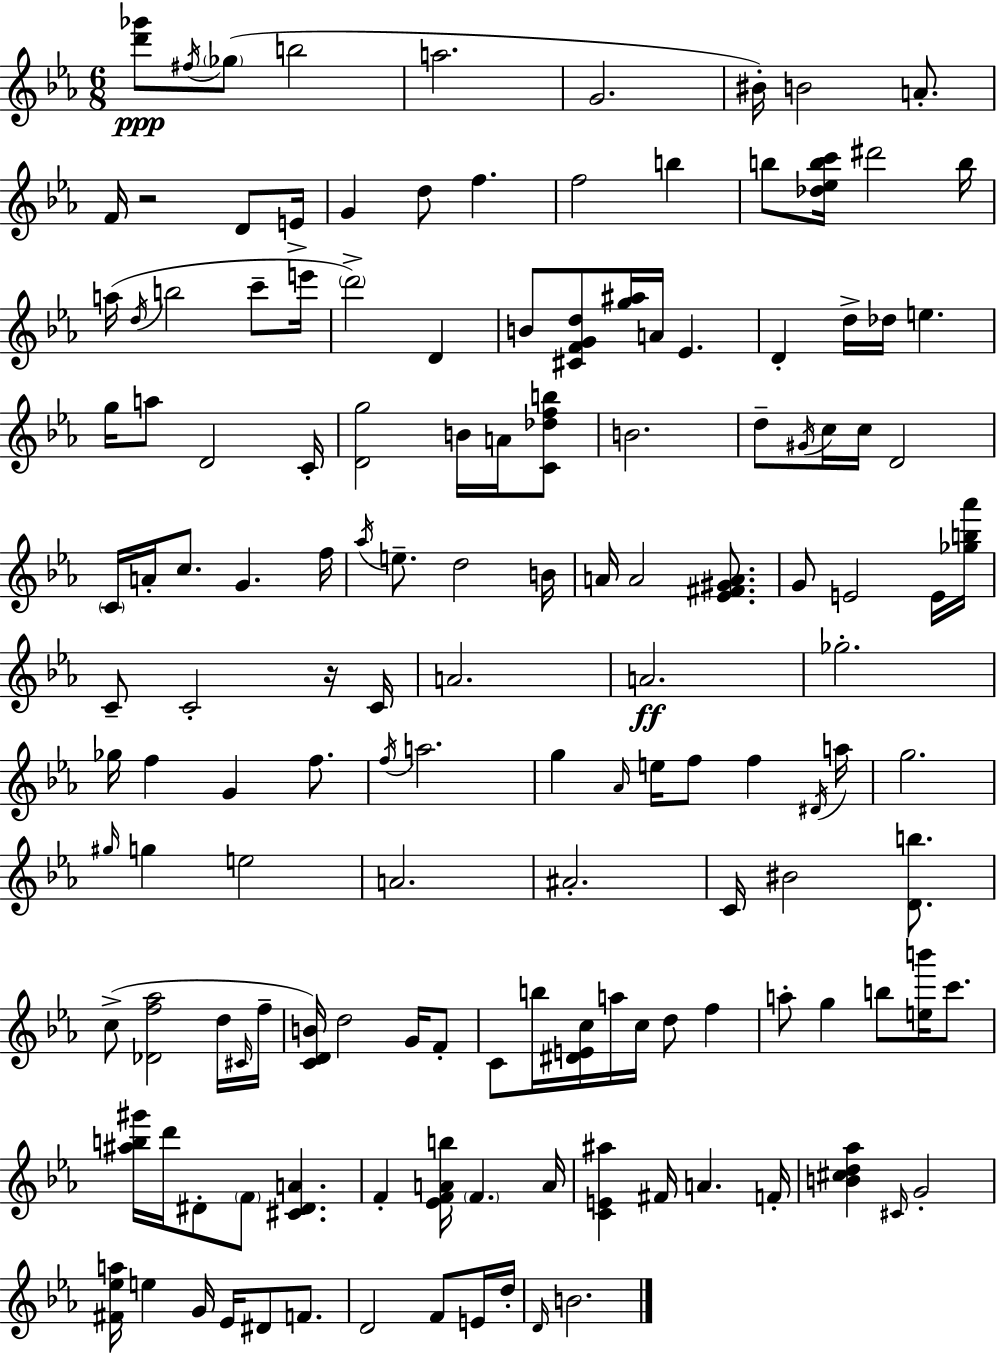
X:1
T:
M:6/8
L:1/8
K:Cm
!ppp![d'_g'] {/^f/2} (_g =b4 | =a6 | G6 | .^B/2) =B4 .=A3/2 |
F/2 z4 D !accent!=E/2 | G2 d f3 | f4 =b2 | =b [_de=bc']/2 ^d'4 =b/2 |
(=a/2 {/d/2} =b4 !tenuto!c' =e'/2 | !accent!d'4) D2 | =B [^CFGd] [g^a]/2 =A/2 E3 | .D2 !accent!d/2 _d/2 =e3 |
g/2 =a D4 .C/2 | [Dg]4 =B/2 =A/2 [C_df=b] | =B6 | !tenuto!d {/^G/2} c/2 c/2 D4 |
C/2 .=A/2 c3/2 G3 f/2 | {/a/2} !tenuto!=e3/2 d4 =B/2 | =A/2 =A4 [E^F^G=A]3/2 | G =E4 =E/2 [_g=ba']/2 |
!tenuto!C .C4 z/2 C/2 | =A6 | !ff!=A6 | ._g6 |
_g/2 f2 =G2 f3/2 | {/f/2} =a6 | g2 {A/2} =e/2 f f2 {/^D/2} =a/2 | g6 |
{^g/2} =g2 =e4 | =A6 | .^A6 | C/2 ^B4 [D=b]3/2 |
(!accent!c [_Dfa]4 =d/2 {^C/2} !tenuto!f/2 | [CD=B]/2) d4 G/2 .F | C =b/2 [^D=Ec]/2 =a/2 c/2 =d f2 | .=a g2 =b [=e=b']/2 c'3/2 |
[^a=b^g']/2 d'/2 .^D F [^C^D=A]3 | .F2 [EF=A=b]/2 F3 =A/2 | [C=E^a]2 ^F/2 =A3 .=F/2 | [=B^cda]2 {^C/2} .G4 |
[^Fe=a]/2 =e2 G/2 _E/2 ^D =F3/2 | D4 F =E/2 .d/2 | {D/2} =B6 |]